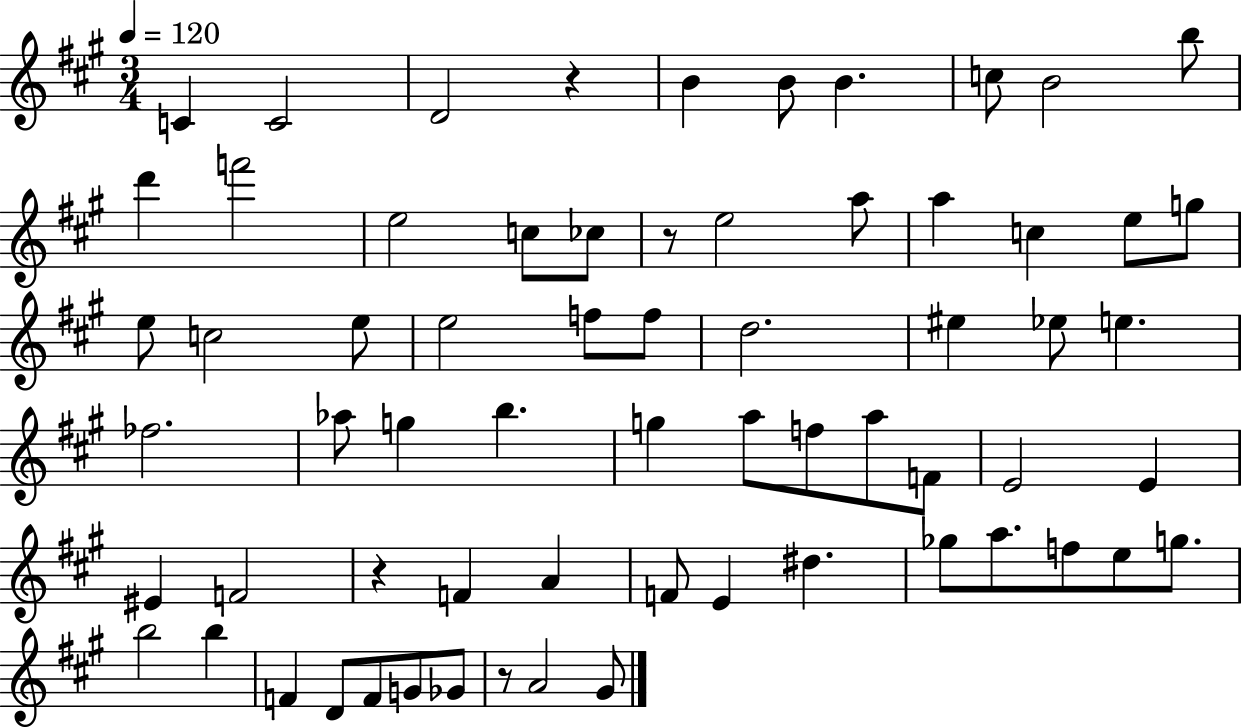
X:1
T:
M:3/4
L:1/8
Q:1/4=120
K:A
=C2 =C4 | D4 z2 | B2 B B3 | =c B4 b |
d'2 =f'4 | e4 =c _c | z e4 a | a2 =c2 e =g |
e =c4 e | e4 =f =f | d6 | ^e2 _e =e3 |
_f6 | _a =g2 b3 | =g2 a =f a =F | E4 E2 |
^E2 =F4 | z2 =F2 A2 | =F E2 ^d3 | _g a3/2 =f e =g3/2 |
b4 b2 | =F2 D =F =G _G | z A4 G |]